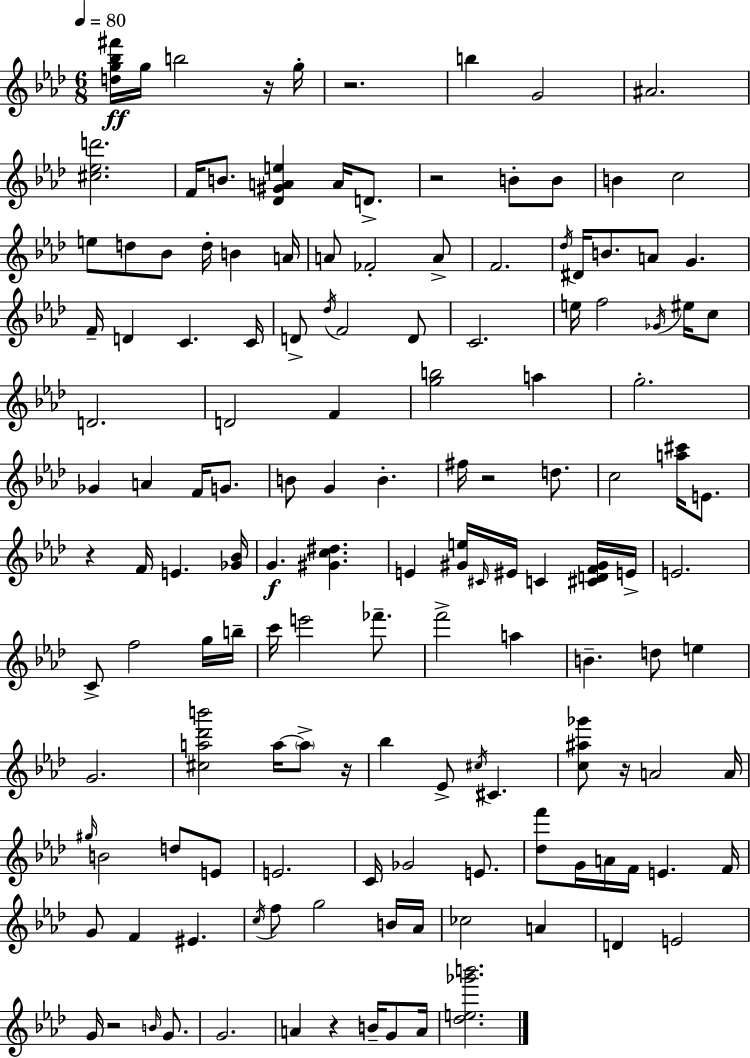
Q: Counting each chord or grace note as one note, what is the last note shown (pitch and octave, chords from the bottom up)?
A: [Db5,E5,Gb6,B6]